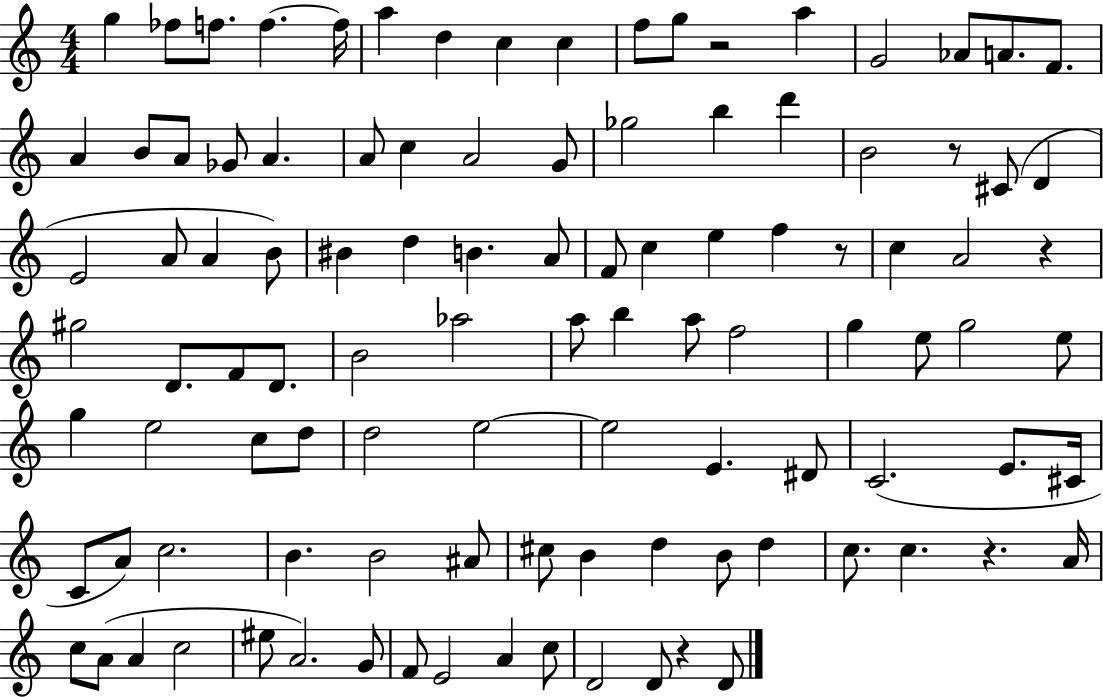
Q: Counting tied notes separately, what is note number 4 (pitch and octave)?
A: F5